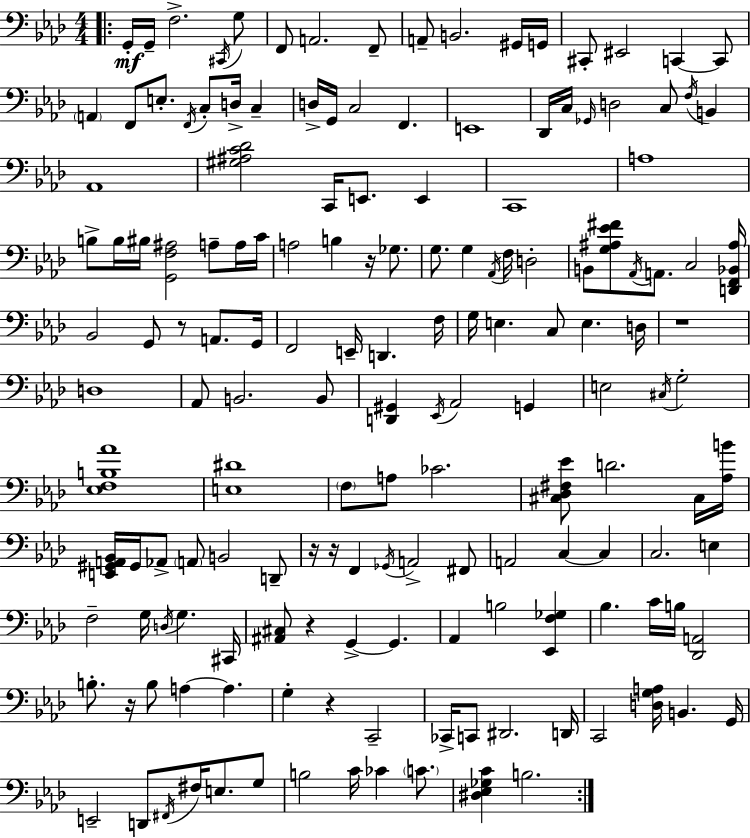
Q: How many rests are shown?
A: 8